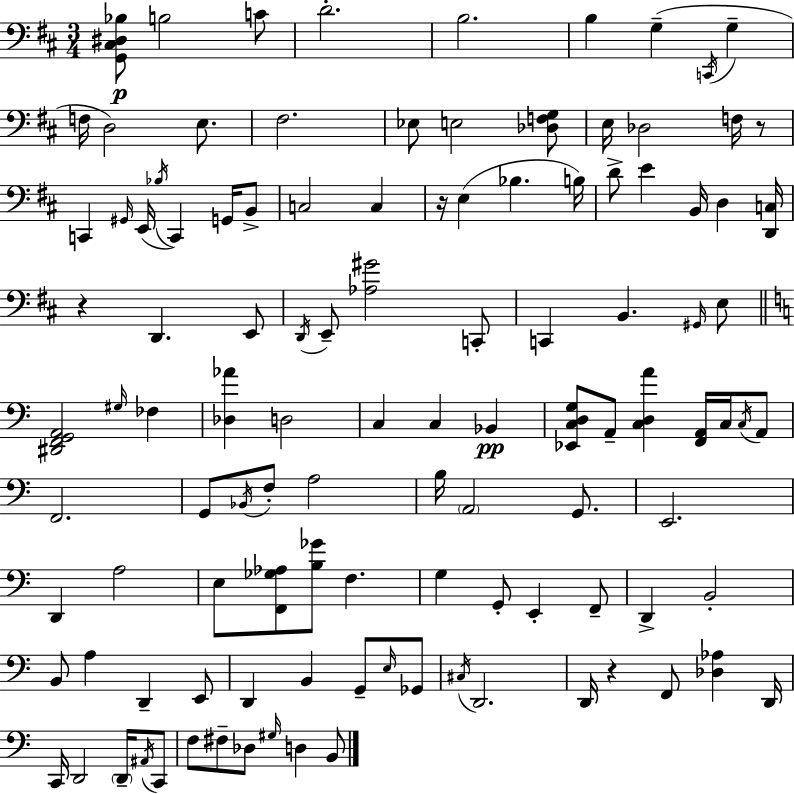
[G2,C#3,D#3,Bb3]/e B3/h C4/e D4/h. B3/h. B3/q G3/q {C2/s} G3/q F3/s D3/h E3/e. F#3/h. Eb3/e E3/h [Db3,F3,G3]/e E3/s Db3/h F3/s R/e C2/q {G#2/s} E2/s {Bb3/s} C2/q G2/s B2/e C3/h C3/q R/s E3/q Bb3/q. B3/s D4/e E4/q B2/s D3/q [D2,C3]/s R/q D2/q. E2/e {D2/s} E2/e [Ab3,G#4]/h C2/e C2/q B2/q. {G#2/s} E3/e [D#2,F2,G2,A2]/h {G#3/s} Fb3/q [Db3,Ab4]/q D3/h C3/q C3/q Bb2/q [Eb2,C3,D3,G3]/e A2/e [C3,D3,A4]/q [F2,A2]/s C3/s {C3/s} A2/e F2/h. G2/e {Bb2/s} F3/e A3/h B3/s A2/h G2/e. E2/h. D2/q A3/h E3/e [F2,Gb3,Ab3]/e [B3,Gb4]/e F3/q. G3/q G2/e E2/q F2/e D2/q B2/h B2/e A3/q D2/q E2/e D2/q B2/q G2/e {E3/s} Gb2/e {C#3/s} D2/h. D2/s R/q F2/e [Db3,Ab3]/q D2/s C2/s D2/h D2/s {A#2/s} C2/e F3/e F#3/e Db3/e {G#3/s} D3/q B2/e